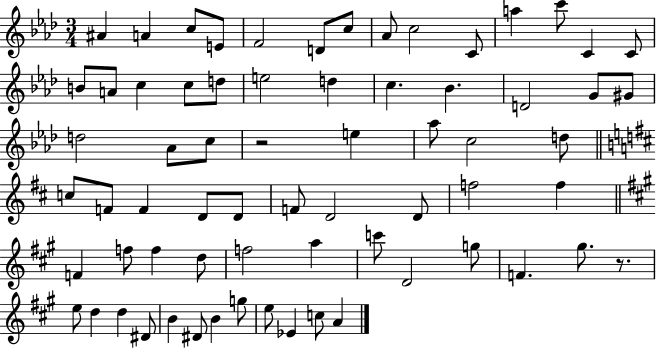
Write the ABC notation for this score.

X:1
T:
M:3/4
L:1/8
K:Ab
^A2 =A2 c =E | F4 =D c | A c4 C | =a2 c' C2 C |
=B =A c2 c =d | =e4 =d2 | c3 B3 | =D4 G ^G |
=d4 A c | z4 =e2 | a c4 =d ||
K:Bm
=c =F =F2 D D | =F D4 D | =f4 =f2 ||
K:A
=F2 =f =f2 d | =f4 a2 | =c' D4 =g | =F3 g3/2 z3/2 |
e d2 d2 ^D | B2 ^D B2 =g | e _E2 =c A2 |]